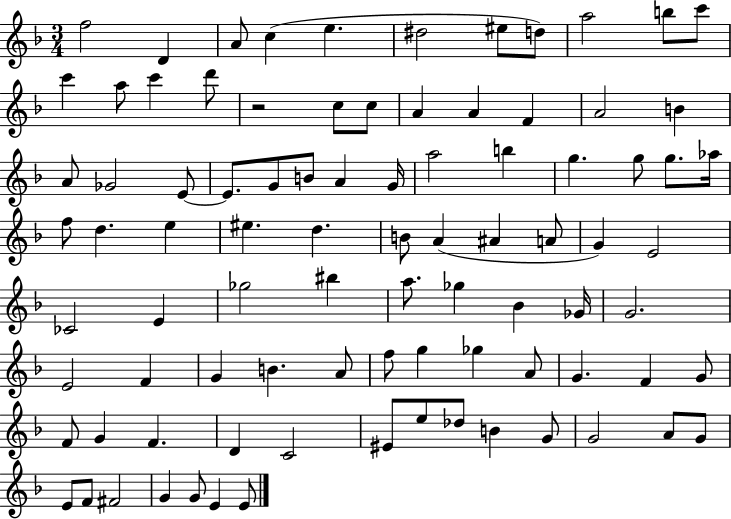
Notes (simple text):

F5/h D4/q A4/e C5/q E5/q. D#5/h E#5/e D5/e A5/h B5/e C6/e C6/q A5/e C6/q D6/e R/h C5/e C5/e A4/q A4/q F4/q A4/h B4/q A4/e Gb4/h E4/e E4/e. G4/e B4/e A4/q G4/s A5/h B5/q G5/q. G5/e G5/e. Ab5/s F5/e D5/q. E5/q E#5/q. D5/q. B4/e A4/q A#4/q A4/e G4/q E4/h Cb4/h E4/q Gb5/h B#5/q A5/e. Gb5/q Bb4/q Gb4/s G4/h. E4/h F4/q G4/q B4/q. A4/e F5/e G5/q Gb5/q A4/e G4/q. F4/q G4/e F4/e G4/q F4/q. D4/q C4/h E#4/e E5/e Db5/e B4/q G4/e G4/h A4/e G4/e E4/e F4/e F#4/h G4/q G4/e E4/q E4/e